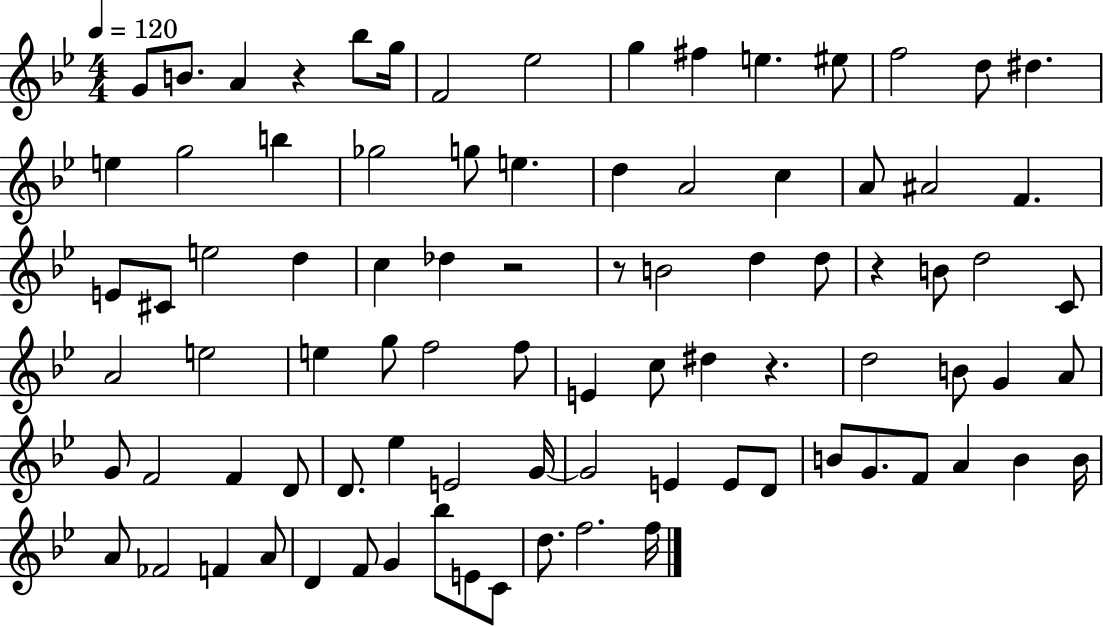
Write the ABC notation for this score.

X:1
T:
M:4/4
L:1/8
Q:1/4=120
K:Bb
G =B3/2 A2 z2 _b g/2 | F4 e4 | g2 ^f2 =e3 ^e | f4 d ^d3 |
=e2 g4 =b2 | _g4 =g =e3 | d2 A4 c2 | A ^A4 F3 |
=E ^C =e4 d2 | c2 _d2 z4 | z =B4 d2 d | z2 =B d4 C |
A4 =e4 | =e2 g f4 f | =E2 c ^d2 z3 | d4 =B G2 A |
G F4 F2 D | D3/2 e2 =E4 G/2- | G4 =E2 =E D | =B G3/2 F A2 =B2 =B/2 |
A _F4 =F2 A | D2 F G2 b =E C | d3/2 f6 f/2 |]